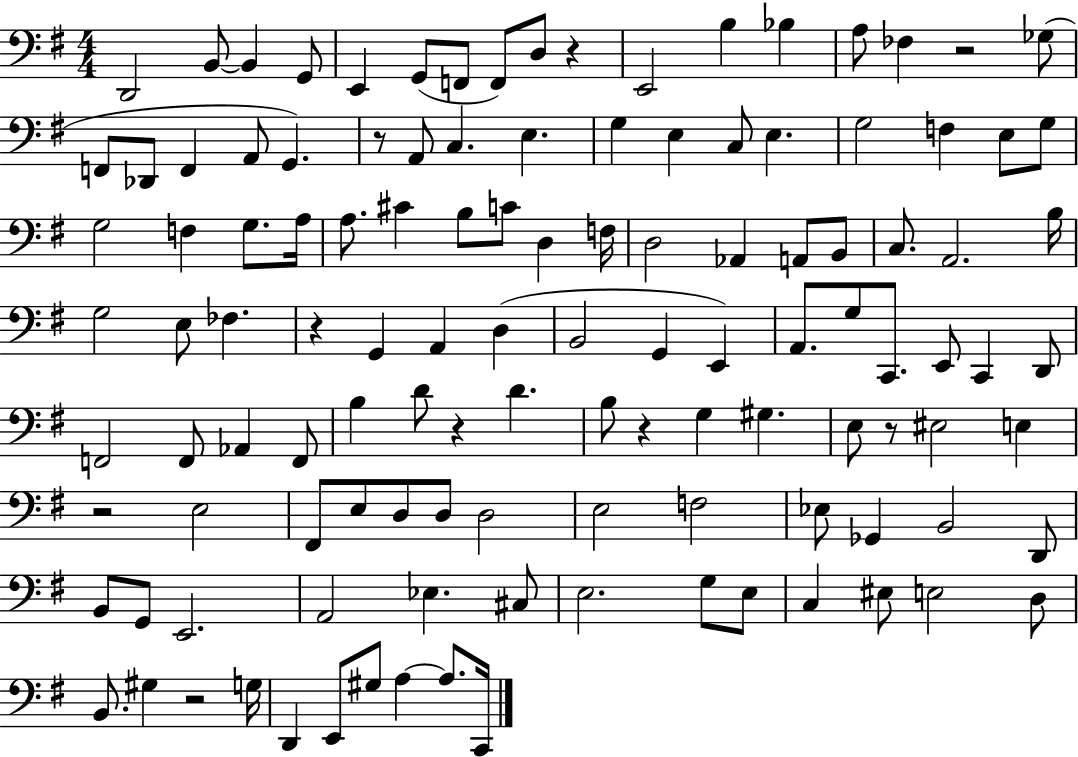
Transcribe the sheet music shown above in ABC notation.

X:1
T:
M:4/4
L:1/8
K:G clef=bass
D,,4 B,,- B,,2 G,, | E,,2 (G,, =F,, =F,,) D, z2 | E,,4 B,2 _B,2 | A, _F,2 z4 (_G, |
=F,, _D,, =F,,2 A,, G,,3) | z A,, C,3 E,3 | G,2 E,2 C, E,3 | G,4 =F,2 E, G, |
G,4 =F,2 G,3/2 A,/2 | A,3/2 ^C2 B, =C D,2 =F,/2 | D,4 _A,,2 =A,, B,, | C,3/2 A,,6 B,/2 |
G,4 E, _F,3 | z2 G,,2 A,,2 (D,2 | B,,4 G,,2 E,,2) | A,,3/2 G, C,,3/2 E,, C,,2 D,, |
=F,,4 =F,, _A,,2 =F,, | B,2 D z2 D3 | B, z2 G,2 ^G,3 | E, z ^E,4 =E,2 |
z4 E,4 | F,, E, D, D, D,4 | E,4 =F,4 | _E, _G,,2 B,,4 D,, |
B,, G,, E,,6 | A,,4 _E,3 ^C, | E,6 G, E, | C,2 ^E, =E,4 D, |
B,,3/2 ^G,2 z4 =G,/2 | D,,2 E,, ^G, A,2- A,3/2 C,,/2 |]